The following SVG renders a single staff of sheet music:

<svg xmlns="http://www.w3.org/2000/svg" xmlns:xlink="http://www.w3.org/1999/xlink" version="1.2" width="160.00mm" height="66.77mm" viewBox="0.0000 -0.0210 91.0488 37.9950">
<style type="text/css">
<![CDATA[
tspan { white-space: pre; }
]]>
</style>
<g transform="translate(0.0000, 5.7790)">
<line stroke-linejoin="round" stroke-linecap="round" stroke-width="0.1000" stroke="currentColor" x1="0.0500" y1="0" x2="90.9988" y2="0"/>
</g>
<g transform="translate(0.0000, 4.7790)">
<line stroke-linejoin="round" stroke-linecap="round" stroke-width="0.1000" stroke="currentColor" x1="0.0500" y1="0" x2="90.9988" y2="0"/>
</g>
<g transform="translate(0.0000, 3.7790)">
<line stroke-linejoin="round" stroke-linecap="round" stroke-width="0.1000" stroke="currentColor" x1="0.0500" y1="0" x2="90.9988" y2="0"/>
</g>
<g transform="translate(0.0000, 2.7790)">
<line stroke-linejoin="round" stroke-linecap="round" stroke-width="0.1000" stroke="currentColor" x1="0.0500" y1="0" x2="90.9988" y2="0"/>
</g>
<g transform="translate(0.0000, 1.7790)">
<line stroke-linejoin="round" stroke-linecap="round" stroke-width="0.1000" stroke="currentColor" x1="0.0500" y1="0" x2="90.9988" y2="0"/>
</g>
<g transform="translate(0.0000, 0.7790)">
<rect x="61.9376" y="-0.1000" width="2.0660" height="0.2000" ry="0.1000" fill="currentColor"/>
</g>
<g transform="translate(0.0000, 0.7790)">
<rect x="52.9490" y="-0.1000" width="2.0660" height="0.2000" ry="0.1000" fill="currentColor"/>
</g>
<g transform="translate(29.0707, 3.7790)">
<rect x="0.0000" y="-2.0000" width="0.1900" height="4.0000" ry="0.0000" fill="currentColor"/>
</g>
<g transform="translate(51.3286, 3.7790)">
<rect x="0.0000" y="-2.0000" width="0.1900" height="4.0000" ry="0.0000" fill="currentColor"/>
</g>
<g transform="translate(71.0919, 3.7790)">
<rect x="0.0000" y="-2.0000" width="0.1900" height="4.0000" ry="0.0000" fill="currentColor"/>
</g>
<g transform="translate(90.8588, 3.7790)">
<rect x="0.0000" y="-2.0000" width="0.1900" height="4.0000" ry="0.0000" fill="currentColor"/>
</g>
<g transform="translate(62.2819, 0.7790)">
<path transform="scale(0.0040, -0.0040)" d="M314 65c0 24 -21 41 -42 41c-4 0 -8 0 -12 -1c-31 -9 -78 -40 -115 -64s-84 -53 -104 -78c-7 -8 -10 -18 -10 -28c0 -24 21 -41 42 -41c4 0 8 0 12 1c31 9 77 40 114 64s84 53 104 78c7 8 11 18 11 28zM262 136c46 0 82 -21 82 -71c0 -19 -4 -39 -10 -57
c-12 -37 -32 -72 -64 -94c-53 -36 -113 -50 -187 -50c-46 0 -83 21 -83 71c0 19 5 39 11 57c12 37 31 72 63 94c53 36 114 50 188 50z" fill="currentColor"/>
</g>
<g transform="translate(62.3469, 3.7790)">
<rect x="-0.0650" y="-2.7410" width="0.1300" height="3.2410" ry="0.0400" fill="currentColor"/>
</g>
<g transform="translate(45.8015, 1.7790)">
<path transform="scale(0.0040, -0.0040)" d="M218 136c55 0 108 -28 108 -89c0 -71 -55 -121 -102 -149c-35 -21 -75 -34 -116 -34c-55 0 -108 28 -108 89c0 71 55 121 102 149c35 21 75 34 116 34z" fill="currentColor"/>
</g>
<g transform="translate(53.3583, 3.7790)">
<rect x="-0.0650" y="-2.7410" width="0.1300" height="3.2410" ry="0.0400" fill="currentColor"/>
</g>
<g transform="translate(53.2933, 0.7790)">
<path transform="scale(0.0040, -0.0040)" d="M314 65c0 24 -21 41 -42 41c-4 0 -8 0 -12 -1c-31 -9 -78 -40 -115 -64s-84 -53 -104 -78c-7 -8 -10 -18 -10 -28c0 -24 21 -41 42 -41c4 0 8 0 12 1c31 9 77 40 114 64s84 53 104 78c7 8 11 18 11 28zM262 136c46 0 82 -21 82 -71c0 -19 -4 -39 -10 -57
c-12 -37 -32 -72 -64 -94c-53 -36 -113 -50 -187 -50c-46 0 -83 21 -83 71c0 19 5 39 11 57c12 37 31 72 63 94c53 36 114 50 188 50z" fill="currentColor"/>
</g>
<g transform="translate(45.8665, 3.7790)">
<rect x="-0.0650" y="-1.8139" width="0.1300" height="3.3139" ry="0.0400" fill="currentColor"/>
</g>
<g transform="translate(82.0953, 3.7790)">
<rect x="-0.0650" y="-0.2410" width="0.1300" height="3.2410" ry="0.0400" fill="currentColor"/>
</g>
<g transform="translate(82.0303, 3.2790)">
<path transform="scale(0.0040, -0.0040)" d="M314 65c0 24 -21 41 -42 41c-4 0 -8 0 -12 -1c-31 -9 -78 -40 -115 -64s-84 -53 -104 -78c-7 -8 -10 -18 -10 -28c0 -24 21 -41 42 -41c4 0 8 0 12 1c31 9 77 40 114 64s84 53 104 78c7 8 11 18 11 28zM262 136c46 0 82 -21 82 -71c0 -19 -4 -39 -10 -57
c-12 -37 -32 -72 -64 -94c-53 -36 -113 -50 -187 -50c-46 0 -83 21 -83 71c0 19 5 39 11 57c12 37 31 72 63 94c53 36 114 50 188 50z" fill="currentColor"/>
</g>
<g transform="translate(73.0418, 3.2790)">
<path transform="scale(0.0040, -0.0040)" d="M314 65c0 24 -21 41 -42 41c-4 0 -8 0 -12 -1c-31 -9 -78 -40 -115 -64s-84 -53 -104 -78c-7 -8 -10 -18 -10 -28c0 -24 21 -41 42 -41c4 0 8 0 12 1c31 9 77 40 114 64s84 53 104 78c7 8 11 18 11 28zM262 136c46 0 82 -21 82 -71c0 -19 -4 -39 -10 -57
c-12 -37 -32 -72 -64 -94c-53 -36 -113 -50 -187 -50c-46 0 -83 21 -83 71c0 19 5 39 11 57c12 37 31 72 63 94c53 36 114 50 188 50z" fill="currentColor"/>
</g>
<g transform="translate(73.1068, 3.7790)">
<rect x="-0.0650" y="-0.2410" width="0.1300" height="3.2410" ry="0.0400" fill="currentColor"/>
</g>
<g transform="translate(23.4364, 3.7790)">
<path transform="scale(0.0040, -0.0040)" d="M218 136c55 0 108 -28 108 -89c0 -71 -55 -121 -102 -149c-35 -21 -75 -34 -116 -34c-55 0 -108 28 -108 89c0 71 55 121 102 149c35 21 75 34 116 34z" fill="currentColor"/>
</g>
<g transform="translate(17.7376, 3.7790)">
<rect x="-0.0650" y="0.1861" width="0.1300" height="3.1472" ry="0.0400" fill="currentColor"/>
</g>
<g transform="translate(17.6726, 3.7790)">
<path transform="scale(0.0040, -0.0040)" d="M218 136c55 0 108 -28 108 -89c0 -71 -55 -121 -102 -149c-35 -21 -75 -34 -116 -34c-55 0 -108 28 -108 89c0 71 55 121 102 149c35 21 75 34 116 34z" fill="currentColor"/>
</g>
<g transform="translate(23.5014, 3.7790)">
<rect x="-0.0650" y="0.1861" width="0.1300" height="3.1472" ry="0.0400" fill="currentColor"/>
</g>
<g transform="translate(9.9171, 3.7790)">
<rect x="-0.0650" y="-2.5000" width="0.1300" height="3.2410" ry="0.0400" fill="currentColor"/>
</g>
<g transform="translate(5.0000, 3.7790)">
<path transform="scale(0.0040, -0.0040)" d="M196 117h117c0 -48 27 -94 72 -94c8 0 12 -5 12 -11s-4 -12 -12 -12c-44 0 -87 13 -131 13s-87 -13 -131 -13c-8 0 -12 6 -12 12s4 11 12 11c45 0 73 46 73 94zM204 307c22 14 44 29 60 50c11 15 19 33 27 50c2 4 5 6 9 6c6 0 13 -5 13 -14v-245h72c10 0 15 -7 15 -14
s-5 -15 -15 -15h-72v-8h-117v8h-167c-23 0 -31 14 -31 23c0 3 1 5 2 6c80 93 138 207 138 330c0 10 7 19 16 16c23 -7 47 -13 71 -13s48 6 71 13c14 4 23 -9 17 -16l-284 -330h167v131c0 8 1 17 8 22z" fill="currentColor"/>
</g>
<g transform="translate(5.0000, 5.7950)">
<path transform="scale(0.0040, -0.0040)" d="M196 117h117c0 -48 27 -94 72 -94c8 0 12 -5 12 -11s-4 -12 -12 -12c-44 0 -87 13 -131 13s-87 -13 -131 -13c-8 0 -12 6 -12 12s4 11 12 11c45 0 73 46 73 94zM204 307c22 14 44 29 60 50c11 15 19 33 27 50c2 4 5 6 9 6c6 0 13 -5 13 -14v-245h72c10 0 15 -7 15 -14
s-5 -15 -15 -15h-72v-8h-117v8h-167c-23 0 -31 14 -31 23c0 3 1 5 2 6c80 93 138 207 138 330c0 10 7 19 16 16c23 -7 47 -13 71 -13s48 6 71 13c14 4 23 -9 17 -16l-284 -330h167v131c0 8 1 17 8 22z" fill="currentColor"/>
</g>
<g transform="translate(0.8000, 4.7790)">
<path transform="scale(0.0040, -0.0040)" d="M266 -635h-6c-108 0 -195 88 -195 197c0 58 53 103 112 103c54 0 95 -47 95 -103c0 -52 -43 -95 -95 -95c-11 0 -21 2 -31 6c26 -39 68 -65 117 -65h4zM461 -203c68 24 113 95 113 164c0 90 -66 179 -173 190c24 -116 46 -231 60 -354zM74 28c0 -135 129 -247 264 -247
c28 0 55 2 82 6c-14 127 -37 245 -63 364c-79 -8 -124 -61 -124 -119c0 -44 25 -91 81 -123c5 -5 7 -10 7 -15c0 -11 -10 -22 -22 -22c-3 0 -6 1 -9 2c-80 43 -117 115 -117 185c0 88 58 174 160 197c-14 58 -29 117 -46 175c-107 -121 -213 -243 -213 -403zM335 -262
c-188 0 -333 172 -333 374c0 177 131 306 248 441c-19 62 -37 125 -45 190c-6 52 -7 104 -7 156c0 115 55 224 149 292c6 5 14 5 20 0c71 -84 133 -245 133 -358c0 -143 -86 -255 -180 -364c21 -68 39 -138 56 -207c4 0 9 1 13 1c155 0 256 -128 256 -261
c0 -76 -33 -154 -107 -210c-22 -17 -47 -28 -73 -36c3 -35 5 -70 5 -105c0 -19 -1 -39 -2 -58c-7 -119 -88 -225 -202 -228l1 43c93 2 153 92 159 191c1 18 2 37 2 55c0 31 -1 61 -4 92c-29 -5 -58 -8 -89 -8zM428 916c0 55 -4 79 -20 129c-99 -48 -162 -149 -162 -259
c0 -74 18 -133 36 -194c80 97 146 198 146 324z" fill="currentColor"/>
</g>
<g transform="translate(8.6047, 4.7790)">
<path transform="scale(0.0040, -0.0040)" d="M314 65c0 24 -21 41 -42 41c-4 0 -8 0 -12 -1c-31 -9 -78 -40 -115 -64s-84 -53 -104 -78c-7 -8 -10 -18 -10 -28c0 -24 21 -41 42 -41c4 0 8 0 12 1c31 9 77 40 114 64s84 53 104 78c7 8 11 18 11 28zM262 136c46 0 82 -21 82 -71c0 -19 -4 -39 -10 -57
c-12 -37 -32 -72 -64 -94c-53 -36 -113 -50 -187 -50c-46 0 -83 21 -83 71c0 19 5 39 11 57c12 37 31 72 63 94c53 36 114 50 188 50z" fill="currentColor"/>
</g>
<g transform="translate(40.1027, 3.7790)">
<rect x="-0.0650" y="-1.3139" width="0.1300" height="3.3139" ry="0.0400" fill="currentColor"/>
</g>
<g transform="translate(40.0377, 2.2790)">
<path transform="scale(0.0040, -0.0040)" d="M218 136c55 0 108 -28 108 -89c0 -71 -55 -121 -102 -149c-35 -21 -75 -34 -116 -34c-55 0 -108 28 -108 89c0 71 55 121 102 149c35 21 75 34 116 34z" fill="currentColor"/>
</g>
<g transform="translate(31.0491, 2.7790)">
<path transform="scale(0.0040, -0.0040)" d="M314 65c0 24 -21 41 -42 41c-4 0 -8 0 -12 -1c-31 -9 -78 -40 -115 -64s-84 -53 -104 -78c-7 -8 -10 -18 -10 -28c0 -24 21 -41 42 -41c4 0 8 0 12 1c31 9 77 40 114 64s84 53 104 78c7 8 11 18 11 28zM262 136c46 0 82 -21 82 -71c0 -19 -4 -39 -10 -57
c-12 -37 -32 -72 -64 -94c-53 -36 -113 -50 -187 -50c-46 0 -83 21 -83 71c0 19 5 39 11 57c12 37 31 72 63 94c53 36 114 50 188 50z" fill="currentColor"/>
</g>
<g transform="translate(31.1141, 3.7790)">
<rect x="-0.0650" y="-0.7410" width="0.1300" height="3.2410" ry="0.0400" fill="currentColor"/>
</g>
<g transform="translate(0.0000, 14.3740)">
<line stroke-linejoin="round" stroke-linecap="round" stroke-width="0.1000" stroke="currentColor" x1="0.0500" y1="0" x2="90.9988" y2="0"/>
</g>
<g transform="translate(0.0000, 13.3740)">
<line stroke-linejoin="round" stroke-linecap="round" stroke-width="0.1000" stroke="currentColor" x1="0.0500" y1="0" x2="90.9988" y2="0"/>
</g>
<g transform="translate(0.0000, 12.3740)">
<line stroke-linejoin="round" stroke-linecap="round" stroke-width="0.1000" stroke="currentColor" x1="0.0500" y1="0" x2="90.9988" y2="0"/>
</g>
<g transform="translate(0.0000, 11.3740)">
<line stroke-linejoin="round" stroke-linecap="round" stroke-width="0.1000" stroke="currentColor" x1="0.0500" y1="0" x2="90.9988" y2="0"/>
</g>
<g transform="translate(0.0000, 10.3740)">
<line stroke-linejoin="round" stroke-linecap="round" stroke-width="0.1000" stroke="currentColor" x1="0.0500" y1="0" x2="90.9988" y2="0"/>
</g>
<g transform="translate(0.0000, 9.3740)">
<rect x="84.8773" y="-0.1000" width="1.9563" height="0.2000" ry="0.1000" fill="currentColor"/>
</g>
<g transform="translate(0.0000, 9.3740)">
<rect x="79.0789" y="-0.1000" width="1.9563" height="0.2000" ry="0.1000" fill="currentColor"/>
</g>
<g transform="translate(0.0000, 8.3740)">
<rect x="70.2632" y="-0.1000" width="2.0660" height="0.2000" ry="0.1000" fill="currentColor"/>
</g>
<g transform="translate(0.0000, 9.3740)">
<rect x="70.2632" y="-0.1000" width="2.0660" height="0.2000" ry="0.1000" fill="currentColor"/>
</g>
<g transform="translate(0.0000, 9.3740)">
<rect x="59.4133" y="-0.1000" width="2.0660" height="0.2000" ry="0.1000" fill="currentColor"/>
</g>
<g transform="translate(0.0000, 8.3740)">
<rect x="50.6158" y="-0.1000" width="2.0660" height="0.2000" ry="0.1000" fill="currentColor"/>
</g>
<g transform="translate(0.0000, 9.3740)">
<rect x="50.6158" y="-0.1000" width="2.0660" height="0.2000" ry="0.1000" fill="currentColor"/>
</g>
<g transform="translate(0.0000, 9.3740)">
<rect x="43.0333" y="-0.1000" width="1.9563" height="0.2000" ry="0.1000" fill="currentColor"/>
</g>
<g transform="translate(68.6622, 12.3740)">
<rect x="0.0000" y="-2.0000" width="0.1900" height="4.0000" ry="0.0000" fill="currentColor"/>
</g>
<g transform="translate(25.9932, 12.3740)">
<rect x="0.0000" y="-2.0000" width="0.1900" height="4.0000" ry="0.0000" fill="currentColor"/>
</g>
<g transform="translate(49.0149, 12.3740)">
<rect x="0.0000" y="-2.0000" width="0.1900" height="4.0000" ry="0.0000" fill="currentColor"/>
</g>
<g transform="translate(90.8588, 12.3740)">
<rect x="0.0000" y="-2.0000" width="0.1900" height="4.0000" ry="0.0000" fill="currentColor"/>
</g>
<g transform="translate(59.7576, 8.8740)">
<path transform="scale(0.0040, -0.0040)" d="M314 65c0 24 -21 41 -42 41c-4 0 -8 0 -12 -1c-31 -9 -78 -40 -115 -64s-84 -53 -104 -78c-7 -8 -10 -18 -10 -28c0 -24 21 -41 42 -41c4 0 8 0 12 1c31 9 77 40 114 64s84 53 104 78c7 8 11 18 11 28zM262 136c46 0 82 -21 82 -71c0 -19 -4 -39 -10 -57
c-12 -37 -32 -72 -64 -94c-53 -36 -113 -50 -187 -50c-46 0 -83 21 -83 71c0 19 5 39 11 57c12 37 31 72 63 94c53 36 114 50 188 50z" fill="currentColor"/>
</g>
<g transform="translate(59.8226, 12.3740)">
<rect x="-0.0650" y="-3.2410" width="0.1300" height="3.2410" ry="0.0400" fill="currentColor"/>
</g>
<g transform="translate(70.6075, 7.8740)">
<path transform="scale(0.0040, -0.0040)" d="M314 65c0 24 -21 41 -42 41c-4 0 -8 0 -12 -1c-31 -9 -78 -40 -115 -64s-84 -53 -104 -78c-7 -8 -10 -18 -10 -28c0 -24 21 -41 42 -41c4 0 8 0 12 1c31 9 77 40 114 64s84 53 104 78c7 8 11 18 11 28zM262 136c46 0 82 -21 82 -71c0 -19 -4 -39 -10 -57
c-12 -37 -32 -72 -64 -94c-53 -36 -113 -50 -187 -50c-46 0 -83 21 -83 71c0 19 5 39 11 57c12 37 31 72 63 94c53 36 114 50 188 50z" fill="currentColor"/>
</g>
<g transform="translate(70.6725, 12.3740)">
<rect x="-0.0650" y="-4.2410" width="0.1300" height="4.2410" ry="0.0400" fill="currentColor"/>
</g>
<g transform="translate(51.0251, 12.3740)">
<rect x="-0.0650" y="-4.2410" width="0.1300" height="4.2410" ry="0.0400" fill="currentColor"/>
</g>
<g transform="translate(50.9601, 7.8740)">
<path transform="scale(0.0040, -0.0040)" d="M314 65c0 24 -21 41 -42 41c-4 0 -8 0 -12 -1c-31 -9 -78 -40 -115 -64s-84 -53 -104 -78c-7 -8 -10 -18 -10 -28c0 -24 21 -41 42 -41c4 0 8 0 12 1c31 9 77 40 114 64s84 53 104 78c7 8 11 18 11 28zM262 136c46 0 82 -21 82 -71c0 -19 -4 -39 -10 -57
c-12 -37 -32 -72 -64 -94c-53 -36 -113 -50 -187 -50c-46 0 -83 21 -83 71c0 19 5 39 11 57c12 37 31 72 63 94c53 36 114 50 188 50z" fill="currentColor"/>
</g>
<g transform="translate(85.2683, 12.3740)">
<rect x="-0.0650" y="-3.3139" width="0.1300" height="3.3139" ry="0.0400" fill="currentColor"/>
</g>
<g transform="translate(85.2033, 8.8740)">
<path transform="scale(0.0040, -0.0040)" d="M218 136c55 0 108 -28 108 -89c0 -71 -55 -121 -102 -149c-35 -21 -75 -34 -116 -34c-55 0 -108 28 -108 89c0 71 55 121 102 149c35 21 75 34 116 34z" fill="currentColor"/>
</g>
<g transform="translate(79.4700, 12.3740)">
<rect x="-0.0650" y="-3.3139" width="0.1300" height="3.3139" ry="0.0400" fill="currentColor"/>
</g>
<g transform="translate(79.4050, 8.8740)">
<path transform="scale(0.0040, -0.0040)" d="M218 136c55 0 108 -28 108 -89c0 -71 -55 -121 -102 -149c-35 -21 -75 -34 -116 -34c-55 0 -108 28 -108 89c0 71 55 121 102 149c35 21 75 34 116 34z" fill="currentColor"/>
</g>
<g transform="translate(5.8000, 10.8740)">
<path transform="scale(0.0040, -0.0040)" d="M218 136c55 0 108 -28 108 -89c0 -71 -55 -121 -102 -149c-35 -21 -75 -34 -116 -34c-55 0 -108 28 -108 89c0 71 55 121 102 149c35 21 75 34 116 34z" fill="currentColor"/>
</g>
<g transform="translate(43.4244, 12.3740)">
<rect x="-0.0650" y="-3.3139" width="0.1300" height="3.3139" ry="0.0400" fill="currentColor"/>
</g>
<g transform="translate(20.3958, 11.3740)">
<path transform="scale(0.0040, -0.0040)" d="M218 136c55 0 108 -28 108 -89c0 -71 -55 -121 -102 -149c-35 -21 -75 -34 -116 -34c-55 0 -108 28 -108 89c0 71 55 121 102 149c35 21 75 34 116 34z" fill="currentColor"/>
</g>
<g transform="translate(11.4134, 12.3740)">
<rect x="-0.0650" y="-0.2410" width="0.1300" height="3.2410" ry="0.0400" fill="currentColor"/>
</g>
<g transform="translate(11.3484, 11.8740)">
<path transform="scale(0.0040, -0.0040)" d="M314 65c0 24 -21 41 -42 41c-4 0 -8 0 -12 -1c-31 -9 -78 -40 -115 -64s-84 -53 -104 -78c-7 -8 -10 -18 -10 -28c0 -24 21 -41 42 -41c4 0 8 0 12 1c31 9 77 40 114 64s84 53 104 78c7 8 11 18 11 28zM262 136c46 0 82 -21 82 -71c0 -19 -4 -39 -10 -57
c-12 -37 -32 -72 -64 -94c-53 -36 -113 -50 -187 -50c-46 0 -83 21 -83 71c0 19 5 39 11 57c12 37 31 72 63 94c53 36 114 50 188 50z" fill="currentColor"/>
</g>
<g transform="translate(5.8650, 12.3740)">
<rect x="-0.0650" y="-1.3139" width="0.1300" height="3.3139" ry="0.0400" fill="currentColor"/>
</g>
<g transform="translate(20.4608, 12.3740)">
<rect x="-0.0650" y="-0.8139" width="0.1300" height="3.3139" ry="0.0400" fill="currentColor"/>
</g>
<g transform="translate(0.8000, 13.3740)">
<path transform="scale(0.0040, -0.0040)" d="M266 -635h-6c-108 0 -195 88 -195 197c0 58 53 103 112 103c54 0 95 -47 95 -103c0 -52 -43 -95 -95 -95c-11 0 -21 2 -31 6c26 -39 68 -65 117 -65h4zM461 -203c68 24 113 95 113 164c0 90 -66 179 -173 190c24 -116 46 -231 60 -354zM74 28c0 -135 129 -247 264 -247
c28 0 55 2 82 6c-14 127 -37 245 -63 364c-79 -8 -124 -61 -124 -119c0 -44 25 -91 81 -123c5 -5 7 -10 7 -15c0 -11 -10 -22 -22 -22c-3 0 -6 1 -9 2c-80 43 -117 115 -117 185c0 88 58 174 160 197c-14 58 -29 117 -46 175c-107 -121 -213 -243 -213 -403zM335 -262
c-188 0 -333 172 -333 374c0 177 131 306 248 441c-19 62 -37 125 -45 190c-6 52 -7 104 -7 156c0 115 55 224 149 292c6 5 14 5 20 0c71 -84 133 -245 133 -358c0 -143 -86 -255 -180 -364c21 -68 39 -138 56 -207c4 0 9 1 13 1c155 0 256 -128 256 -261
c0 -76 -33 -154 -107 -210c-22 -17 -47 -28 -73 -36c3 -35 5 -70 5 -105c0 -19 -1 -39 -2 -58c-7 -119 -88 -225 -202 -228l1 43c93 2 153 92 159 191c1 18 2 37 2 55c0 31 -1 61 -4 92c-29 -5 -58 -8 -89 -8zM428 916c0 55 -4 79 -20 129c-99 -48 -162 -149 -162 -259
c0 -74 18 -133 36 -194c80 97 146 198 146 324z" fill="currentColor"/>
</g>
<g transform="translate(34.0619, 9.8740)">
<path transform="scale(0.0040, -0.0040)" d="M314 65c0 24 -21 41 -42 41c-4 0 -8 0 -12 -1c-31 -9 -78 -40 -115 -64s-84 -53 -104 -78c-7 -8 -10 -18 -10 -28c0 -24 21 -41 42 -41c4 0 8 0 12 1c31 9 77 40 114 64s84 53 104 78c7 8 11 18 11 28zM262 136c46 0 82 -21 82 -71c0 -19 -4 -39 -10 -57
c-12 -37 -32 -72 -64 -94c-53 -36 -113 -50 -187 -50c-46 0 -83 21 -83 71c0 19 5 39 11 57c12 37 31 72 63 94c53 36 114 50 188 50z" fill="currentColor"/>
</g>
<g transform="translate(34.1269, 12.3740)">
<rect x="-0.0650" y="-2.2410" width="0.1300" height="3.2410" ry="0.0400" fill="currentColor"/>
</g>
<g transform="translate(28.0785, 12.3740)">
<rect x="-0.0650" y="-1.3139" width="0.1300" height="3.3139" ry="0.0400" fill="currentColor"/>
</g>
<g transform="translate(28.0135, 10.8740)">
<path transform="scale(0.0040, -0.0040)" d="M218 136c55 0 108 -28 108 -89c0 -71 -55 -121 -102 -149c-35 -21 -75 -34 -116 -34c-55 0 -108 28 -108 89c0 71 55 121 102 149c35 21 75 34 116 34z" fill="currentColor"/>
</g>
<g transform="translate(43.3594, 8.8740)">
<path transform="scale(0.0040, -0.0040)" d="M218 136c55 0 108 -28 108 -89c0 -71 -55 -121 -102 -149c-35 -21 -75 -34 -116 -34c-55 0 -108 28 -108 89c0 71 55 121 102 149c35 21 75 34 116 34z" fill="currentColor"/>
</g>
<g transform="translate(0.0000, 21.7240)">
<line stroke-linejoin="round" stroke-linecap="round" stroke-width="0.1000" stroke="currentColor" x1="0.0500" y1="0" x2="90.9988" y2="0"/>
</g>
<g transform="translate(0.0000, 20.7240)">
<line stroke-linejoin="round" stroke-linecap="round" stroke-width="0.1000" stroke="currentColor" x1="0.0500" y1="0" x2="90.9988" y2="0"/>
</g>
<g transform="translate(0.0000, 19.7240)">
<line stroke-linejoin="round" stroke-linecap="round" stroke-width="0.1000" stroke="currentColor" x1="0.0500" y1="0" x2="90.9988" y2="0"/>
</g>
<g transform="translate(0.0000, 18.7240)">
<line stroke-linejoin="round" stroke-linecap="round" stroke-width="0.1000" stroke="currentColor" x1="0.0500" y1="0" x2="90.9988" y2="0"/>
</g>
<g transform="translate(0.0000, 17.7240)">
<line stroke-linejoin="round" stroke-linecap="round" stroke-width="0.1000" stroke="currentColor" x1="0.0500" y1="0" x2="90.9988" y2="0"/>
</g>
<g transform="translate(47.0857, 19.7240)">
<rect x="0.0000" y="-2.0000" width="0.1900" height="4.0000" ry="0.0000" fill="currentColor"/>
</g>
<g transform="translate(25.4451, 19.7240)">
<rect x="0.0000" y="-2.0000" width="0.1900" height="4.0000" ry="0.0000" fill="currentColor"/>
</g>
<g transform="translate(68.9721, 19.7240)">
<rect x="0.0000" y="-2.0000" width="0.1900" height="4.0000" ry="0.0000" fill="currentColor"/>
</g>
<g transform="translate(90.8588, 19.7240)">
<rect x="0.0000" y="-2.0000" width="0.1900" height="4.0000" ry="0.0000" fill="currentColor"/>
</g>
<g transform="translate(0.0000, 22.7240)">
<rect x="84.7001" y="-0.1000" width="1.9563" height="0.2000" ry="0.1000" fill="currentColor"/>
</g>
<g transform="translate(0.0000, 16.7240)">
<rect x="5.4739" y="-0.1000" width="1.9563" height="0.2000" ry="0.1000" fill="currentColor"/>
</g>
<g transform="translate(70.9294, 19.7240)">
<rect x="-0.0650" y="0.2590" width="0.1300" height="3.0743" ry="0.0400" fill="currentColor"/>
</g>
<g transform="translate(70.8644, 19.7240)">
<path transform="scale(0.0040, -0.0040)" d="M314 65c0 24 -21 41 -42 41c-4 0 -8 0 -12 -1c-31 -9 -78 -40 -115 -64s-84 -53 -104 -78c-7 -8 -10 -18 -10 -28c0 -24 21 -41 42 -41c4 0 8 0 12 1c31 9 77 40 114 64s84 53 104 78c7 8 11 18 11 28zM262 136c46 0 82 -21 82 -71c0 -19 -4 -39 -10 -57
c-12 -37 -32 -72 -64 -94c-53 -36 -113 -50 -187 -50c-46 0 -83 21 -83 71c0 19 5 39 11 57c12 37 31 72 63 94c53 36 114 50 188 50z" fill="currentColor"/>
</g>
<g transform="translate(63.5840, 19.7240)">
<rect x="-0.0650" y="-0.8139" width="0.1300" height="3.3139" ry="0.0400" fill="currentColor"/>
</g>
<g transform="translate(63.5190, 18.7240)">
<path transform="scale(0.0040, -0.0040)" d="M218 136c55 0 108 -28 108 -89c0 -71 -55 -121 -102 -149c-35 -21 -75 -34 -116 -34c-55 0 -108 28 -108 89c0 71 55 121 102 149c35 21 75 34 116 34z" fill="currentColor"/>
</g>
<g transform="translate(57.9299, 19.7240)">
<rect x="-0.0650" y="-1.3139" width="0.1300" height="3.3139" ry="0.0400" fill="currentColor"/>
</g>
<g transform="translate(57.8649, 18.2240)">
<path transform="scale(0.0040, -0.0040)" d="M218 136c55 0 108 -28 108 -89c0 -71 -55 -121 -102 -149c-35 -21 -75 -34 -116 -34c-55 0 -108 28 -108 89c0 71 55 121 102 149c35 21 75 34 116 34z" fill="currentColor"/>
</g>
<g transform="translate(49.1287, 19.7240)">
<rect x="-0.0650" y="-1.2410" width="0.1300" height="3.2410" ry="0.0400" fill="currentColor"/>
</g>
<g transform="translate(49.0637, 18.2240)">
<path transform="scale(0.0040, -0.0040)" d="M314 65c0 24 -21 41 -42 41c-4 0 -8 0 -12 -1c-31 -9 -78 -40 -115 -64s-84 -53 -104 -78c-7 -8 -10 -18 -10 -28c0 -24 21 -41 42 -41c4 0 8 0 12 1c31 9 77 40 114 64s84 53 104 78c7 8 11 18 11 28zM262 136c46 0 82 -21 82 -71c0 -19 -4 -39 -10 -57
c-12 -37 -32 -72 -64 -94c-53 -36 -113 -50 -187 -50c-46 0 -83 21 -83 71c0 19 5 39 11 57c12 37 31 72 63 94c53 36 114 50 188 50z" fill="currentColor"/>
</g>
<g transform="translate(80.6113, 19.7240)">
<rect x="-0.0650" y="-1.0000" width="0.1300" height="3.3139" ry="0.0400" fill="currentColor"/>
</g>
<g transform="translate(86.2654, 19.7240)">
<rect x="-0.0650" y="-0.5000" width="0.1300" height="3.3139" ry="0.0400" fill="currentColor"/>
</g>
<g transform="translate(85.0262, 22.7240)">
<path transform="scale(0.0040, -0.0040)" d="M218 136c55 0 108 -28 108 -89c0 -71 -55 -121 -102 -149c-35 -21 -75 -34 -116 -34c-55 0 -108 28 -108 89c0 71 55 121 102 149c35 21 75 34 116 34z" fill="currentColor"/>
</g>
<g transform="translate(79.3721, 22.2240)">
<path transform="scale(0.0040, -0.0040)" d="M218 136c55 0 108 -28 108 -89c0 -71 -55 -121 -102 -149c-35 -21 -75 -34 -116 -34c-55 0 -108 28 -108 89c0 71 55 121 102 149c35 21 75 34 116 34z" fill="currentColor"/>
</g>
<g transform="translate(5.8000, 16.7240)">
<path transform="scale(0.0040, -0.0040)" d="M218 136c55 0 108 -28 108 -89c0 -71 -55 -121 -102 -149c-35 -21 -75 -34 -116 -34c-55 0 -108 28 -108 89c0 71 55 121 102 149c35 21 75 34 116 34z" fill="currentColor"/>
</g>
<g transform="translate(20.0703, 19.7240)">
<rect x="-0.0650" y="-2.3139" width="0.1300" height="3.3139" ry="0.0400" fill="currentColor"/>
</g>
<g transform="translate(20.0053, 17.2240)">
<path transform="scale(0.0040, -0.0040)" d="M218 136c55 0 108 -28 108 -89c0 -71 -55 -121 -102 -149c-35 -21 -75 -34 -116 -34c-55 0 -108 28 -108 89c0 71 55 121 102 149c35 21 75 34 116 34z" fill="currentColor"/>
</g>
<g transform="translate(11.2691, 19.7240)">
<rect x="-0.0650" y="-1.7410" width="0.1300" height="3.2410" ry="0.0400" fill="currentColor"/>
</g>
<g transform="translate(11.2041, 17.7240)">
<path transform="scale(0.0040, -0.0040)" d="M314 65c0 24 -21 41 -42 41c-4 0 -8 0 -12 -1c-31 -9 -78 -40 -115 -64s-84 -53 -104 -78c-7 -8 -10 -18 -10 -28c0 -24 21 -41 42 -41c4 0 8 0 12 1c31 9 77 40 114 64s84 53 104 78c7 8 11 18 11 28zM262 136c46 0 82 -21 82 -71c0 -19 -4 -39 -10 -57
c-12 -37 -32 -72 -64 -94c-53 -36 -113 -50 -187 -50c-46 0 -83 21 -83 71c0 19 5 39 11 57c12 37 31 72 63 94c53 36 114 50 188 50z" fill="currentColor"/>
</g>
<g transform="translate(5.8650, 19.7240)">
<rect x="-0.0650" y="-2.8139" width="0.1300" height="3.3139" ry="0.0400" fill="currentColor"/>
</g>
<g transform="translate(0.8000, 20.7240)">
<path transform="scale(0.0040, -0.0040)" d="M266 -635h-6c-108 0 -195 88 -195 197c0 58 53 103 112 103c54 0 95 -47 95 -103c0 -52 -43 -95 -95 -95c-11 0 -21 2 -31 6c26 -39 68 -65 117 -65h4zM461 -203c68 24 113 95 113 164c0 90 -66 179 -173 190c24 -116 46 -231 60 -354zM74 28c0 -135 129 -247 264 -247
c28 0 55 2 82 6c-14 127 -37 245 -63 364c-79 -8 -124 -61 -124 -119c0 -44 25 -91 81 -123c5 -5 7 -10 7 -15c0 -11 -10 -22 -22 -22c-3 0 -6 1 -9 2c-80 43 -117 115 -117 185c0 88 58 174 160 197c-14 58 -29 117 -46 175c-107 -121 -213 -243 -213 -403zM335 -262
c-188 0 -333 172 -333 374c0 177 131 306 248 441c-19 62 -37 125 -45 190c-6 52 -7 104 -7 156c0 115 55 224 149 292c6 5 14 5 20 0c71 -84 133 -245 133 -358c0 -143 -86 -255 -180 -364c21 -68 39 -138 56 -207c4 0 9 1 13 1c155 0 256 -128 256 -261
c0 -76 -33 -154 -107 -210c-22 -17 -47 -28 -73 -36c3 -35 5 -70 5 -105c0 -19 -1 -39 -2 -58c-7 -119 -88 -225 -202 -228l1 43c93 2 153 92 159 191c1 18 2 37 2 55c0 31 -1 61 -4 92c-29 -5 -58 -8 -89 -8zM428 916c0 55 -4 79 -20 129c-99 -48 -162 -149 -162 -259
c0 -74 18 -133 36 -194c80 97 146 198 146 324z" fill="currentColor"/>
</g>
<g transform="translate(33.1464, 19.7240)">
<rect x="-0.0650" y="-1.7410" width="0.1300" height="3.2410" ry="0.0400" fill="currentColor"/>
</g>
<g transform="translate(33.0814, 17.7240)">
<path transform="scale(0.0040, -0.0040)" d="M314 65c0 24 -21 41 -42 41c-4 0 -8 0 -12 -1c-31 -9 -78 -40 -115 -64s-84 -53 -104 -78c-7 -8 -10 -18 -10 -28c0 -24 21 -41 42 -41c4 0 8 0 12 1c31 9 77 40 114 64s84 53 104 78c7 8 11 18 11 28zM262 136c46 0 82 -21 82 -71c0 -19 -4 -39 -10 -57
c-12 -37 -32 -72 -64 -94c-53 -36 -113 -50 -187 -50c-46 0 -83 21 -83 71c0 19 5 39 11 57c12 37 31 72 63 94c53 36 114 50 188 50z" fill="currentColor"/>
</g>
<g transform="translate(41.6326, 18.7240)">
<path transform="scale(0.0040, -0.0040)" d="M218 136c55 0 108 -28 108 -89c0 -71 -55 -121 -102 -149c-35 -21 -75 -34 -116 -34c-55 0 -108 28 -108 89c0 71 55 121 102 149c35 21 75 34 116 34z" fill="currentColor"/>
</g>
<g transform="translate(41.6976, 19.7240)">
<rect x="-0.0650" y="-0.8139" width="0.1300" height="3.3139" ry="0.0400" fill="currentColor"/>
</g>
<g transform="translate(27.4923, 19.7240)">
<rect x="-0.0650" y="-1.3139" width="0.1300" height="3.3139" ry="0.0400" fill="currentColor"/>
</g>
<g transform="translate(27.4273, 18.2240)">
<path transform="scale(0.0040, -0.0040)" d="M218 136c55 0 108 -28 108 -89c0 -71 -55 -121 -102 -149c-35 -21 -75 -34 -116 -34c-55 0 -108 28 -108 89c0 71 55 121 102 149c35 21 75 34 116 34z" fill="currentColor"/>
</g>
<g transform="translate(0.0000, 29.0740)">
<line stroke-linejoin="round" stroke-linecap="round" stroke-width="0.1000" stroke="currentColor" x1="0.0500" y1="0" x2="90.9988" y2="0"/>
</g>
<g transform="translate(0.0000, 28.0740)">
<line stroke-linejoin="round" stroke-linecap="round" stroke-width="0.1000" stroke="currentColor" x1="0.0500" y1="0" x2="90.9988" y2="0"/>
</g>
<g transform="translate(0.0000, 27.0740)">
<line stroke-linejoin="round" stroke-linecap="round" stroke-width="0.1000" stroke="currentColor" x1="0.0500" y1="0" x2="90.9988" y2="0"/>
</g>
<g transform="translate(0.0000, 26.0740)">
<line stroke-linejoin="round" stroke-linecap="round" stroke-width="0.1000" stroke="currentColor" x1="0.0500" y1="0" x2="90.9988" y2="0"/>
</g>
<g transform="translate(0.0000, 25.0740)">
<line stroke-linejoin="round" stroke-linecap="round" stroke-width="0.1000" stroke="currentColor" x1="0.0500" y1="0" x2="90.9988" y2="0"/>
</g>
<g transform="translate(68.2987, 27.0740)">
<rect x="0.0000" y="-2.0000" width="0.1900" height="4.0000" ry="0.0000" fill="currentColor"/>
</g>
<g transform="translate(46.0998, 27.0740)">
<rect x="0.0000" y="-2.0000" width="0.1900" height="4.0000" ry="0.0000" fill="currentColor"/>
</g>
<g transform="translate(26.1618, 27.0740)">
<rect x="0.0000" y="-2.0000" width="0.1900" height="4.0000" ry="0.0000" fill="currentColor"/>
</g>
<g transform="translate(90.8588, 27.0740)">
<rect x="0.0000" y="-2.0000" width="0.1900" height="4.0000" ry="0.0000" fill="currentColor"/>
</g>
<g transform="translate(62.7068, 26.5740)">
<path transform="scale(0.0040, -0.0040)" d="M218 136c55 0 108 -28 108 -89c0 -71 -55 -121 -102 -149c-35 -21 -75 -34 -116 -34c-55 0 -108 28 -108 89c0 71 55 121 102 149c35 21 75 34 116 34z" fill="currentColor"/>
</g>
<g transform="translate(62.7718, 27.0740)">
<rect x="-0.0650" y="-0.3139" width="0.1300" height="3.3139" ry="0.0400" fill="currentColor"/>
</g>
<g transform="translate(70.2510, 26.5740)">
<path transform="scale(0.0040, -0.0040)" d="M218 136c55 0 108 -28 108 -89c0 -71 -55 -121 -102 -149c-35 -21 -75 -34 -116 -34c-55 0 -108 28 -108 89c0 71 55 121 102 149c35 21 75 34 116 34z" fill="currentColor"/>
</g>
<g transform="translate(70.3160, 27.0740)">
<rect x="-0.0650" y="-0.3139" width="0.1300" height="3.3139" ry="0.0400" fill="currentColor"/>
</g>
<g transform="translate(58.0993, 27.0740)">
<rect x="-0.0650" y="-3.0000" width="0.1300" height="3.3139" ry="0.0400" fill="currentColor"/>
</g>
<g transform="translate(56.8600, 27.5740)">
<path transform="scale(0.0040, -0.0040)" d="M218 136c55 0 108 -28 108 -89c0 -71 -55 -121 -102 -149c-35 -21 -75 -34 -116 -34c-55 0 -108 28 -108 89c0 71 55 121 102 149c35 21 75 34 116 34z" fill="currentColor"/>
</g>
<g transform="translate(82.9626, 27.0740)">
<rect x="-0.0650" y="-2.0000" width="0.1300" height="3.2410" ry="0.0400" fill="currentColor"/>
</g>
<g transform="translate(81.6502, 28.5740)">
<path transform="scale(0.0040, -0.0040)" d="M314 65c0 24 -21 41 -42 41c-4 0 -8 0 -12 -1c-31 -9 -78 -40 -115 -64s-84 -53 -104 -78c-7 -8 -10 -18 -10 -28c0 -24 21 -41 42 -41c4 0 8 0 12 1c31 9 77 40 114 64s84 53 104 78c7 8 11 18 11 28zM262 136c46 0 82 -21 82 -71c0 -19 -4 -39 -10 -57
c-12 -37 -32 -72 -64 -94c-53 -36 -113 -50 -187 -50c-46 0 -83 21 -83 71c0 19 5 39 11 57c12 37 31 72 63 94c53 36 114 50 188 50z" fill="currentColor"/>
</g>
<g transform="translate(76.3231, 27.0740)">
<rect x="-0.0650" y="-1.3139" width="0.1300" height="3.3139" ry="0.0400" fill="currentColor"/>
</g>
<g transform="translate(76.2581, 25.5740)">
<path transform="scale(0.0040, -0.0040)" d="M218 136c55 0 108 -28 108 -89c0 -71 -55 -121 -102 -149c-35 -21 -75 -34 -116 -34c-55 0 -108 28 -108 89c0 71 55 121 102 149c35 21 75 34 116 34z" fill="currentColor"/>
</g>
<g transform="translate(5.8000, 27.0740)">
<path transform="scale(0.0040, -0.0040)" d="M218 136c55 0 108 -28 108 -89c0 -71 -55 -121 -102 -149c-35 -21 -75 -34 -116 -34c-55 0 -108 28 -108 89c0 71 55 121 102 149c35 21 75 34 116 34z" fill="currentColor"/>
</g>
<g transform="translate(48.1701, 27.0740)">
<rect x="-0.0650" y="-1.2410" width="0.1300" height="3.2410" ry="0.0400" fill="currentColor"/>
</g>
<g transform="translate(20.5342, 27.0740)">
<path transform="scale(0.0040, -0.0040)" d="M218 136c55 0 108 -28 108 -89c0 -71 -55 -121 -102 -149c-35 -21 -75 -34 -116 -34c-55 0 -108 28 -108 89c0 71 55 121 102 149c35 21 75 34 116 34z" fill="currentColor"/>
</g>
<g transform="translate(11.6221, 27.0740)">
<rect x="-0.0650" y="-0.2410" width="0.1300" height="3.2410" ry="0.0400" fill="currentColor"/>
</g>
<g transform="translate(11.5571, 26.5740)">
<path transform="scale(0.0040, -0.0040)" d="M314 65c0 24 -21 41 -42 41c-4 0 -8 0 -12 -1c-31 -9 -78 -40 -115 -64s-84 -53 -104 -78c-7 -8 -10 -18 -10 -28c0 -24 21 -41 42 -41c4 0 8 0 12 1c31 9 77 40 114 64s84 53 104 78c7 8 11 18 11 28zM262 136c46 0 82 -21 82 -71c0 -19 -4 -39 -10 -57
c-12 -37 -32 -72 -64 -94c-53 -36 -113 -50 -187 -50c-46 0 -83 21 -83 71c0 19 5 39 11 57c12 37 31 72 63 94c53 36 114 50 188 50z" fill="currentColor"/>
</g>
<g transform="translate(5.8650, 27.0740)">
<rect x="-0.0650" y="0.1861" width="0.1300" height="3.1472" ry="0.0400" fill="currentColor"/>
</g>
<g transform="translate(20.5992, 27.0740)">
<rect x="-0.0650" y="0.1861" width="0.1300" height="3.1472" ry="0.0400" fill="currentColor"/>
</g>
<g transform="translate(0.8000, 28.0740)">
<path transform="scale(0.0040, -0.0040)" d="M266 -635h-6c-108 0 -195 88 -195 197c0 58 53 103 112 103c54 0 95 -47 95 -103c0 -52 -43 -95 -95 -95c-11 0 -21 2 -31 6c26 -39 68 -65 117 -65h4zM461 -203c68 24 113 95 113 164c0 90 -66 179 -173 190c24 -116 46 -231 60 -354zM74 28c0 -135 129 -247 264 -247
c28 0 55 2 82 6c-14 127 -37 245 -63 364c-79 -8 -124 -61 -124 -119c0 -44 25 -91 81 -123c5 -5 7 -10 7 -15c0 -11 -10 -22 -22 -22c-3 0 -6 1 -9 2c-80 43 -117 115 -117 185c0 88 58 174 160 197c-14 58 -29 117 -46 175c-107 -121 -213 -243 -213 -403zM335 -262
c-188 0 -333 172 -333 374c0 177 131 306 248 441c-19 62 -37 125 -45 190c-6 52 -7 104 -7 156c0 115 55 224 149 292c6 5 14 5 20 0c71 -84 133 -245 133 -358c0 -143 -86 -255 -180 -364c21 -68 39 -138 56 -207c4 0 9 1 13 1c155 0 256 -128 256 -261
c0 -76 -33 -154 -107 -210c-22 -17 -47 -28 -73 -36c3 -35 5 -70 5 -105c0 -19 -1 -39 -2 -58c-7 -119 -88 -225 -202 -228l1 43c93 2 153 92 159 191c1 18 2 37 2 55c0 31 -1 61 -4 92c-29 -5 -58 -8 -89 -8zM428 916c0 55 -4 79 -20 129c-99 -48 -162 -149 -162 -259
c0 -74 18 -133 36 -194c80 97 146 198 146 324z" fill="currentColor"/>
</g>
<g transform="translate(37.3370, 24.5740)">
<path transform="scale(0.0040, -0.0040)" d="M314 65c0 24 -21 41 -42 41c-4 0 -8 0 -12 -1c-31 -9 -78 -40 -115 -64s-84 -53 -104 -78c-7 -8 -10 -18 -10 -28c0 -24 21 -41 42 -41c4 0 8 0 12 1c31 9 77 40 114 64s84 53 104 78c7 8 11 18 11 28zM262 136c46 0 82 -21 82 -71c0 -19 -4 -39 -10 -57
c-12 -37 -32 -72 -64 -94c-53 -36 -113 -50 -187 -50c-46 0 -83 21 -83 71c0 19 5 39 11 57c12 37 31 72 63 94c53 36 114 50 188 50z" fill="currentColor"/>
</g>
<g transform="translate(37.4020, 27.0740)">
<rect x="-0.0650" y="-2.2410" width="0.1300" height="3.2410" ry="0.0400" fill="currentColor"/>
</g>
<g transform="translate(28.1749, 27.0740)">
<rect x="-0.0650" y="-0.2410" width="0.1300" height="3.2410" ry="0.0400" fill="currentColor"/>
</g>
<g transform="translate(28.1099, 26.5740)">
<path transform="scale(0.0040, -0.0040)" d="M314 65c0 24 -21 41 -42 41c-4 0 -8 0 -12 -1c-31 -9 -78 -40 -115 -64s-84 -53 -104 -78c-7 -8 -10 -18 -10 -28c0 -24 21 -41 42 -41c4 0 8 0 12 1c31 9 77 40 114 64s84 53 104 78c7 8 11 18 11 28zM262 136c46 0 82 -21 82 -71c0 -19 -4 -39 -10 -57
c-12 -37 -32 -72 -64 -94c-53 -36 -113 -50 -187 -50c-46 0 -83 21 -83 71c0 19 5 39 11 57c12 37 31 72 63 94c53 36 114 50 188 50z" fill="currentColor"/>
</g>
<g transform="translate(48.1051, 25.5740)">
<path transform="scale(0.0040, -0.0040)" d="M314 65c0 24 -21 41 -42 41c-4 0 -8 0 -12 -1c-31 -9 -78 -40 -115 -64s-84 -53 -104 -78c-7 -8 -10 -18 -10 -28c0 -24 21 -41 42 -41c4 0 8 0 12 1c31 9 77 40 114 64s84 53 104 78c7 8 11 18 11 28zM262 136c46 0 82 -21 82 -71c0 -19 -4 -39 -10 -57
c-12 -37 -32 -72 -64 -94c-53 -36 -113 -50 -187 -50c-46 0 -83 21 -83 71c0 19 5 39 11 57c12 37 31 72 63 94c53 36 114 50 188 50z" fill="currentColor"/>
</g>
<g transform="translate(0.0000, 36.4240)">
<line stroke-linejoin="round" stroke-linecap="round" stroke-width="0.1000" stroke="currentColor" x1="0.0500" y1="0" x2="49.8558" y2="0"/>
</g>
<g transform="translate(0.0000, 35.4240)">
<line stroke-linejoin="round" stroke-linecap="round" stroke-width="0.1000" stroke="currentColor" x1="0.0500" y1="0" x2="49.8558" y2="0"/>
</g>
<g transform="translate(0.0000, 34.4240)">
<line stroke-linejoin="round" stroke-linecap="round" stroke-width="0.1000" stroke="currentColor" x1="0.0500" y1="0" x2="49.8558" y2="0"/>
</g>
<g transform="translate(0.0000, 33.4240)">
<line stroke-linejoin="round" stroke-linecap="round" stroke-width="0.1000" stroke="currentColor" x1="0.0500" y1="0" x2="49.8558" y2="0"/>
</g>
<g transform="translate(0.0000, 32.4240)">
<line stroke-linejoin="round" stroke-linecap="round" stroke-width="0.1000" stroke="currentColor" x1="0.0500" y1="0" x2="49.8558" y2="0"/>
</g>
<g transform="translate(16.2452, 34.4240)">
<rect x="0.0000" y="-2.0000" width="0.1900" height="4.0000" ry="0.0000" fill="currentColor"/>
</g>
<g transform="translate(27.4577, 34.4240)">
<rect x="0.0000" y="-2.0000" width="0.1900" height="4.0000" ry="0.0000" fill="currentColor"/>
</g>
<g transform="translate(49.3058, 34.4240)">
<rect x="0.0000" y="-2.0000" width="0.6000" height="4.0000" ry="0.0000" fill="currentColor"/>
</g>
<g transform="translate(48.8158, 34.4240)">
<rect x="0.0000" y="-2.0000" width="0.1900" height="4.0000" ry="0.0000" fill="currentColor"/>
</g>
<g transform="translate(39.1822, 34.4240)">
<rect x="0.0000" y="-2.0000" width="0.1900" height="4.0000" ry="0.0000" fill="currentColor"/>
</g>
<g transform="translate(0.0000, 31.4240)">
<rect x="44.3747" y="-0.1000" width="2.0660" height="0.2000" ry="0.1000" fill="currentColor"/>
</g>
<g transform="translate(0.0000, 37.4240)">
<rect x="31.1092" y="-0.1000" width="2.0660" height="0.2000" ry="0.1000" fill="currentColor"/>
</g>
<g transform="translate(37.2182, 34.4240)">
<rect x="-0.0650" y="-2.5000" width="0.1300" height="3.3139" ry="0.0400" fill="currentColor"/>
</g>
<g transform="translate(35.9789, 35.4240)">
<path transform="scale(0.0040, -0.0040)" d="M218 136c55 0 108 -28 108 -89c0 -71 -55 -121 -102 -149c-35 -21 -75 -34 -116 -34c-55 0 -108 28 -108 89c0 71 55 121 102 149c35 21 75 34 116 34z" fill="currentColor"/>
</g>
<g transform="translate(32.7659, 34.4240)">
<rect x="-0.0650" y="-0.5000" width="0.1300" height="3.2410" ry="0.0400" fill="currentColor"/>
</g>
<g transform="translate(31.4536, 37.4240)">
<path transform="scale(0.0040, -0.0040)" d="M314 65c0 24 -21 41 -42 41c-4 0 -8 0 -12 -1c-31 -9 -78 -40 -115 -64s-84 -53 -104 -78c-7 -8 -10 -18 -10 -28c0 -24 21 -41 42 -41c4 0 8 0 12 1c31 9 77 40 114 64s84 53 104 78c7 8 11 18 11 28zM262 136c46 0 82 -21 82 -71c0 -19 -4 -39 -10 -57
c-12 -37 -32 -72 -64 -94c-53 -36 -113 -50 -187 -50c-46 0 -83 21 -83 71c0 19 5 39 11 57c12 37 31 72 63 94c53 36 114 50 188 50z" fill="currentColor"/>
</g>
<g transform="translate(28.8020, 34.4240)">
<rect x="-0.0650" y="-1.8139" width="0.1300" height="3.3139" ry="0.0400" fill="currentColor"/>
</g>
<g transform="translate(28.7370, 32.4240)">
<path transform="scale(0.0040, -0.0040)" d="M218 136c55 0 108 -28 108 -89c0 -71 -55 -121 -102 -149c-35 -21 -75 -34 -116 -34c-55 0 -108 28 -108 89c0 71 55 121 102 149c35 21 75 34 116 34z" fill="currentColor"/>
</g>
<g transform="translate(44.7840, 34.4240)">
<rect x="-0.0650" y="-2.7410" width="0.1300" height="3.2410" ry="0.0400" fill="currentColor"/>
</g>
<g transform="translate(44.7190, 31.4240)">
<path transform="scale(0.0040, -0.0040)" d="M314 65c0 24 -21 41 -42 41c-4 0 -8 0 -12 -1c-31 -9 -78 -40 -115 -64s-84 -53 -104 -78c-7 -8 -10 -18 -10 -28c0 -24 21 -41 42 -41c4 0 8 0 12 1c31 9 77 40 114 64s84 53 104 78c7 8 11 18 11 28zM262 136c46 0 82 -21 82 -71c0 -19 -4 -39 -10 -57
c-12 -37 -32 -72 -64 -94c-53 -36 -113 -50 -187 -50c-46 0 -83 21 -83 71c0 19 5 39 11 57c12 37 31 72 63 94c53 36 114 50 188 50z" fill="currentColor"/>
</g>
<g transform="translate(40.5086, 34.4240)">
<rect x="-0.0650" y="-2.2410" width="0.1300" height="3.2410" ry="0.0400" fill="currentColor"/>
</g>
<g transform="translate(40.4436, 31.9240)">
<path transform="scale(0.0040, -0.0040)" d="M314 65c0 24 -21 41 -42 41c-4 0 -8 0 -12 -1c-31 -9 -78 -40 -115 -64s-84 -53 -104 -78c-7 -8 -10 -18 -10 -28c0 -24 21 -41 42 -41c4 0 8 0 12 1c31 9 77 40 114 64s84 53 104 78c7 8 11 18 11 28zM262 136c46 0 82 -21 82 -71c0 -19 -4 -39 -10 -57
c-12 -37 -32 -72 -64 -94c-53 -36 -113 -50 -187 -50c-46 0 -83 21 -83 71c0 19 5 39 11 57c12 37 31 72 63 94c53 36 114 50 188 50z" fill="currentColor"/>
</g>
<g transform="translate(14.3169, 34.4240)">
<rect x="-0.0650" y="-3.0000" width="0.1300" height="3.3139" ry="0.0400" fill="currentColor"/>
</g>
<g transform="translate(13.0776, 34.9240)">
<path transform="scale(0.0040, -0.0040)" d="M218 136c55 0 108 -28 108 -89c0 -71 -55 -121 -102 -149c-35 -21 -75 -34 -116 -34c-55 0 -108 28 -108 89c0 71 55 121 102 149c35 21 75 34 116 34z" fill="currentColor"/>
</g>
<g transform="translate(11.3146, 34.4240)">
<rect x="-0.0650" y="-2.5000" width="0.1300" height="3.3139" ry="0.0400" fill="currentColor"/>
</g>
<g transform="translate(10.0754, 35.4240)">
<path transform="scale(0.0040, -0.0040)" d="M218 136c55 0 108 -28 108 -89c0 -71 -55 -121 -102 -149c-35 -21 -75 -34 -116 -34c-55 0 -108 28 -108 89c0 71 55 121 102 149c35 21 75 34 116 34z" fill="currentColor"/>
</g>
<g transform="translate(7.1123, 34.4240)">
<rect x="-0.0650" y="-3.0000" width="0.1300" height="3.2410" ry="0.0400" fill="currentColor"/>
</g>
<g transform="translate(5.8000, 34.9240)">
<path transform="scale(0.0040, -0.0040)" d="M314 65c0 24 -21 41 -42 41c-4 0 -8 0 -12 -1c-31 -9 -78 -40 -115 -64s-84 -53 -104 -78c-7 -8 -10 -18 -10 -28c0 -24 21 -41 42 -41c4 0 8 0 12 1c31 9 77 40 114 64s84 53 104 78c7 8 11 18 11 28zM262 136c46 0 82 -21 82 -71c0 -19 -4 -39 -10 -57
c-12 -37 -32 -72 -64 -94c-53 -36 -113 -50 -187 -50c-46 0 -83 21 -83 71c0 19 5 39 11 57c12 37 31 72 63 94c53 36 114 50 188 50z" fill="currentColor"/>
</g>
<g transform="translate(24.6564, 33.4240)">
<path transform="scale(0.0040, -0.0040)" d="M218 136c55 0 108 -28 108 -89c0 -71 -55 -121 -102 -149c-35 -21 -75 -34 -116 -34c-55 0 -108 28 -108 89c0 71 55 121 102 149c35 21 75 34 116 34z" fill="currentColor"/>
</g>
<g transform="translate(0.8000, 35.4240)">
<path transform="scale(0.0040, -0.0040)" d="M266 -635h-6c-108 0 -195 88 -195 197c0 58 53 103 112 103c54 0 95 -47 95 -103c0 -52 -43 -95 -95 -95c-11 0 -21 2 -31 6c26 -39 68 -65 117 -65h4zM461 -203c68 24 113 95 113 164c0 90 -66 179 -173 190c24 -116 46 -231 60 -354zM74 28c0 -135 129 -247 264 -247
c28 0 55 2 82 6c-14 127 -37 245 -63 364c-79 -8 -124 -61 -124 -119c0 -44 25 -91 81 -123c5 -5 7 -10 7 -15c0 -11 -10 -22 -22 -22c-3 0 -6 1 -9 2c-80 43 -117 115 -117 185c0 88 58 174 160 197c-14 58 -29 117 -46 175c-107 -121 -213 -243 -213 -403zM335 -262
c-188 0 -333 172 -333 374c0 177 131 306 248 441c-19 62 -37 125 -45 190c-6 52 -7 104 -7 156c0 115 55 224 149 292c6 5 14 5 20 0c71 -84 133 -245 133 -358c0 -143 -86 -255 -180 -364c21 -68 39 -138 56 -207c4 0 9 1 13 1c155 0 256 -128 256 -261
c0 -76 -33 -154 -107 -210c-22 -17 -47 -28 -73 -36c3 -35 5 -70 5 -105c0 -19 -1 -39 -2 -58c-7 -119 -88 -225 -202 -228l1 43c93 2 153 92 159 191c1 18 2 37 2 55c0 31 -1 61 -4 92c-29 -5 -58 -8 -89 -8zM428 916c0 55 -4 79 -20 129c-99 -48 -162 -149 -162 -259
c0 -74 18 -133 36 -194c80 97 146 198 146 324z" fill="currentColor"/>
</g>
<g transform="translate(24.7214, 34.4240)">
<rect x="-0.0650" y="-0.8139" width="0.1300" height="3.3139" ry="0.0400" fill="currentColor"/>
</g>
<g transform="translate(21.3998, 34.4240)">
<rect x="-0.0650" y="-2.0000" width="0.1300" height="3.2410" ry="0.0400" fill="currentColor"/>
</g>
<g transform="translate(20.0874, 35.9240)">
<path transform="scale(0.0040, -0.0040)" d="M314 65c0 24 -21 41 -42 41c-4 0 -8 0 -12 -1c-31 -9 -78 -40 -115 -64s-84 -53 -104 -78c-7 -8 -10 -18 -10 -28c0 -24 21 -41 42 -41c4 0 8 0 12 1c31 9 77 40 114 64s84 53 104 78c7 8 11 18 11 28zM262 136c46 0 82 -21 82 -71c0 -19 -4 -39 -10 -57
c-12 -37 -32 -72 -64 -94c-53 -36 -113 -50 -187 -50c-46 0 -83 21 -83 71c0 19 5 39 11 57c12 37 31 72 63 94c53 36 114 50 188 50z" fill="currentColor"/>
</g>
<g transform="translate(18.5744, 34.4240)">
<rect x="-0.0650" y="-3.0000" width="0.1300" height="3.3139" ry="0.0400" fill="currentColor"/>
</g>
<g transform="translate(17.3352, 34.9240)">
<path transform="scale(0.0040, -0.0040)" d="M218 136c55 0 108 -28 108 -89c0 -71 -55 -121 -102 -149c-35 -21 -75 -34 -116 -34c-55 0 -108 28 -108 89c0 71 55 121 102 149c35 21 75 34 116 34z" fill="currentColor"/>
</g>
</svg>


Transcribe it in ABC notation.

X:1
T:
M:4/4
L:1/8
K:C
G4 B2 B2 | d4 e2 f2 | a4 a4 | c4 c4 |
e2 c4 d2 | e2 g4 b2 | d'4 b4 | d'4 b2 b2 |
a2 f4 g2 | e2 f4 d2 | e4 e2 d2 | B4 D2 C2 |
B2 c4 B2 | c4 g4 | e4 A2 c2 | c2 e2 F4 |
A4 G2 A2 | A2 F4 d2 | f2 C4 G2 | g4 a4 |]